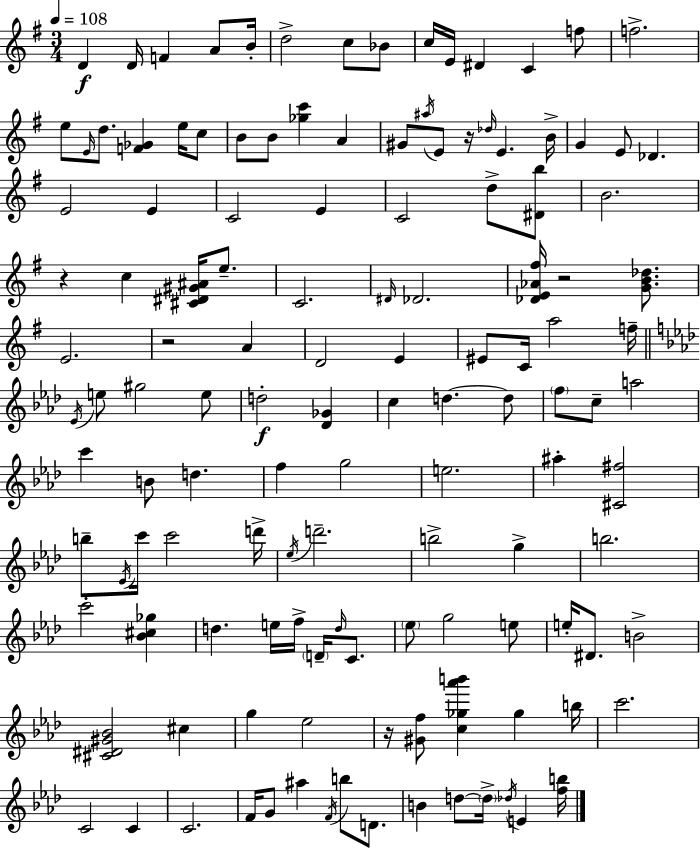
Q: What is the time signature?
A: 3/4